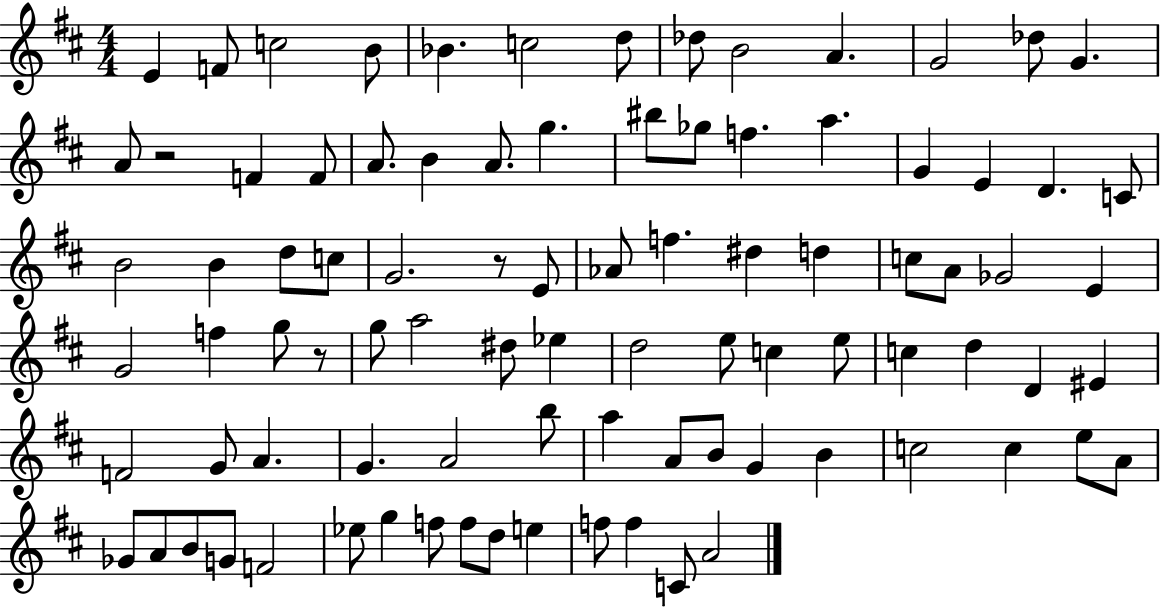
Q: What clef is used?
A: treble